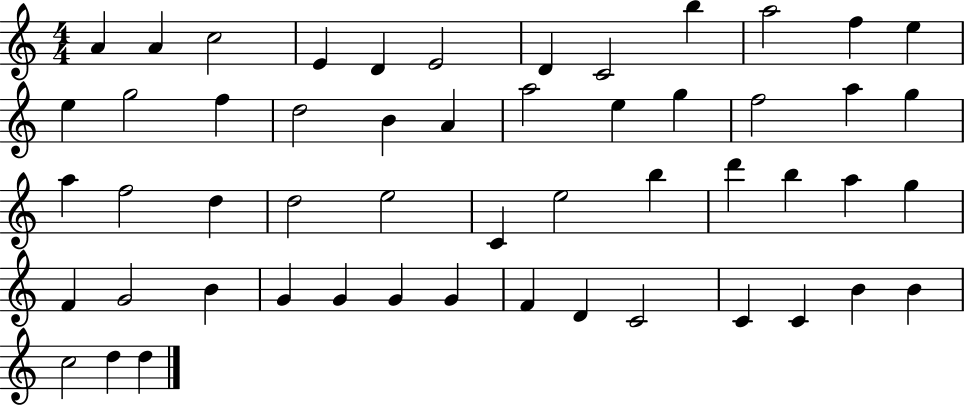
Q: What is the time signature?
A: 4/4